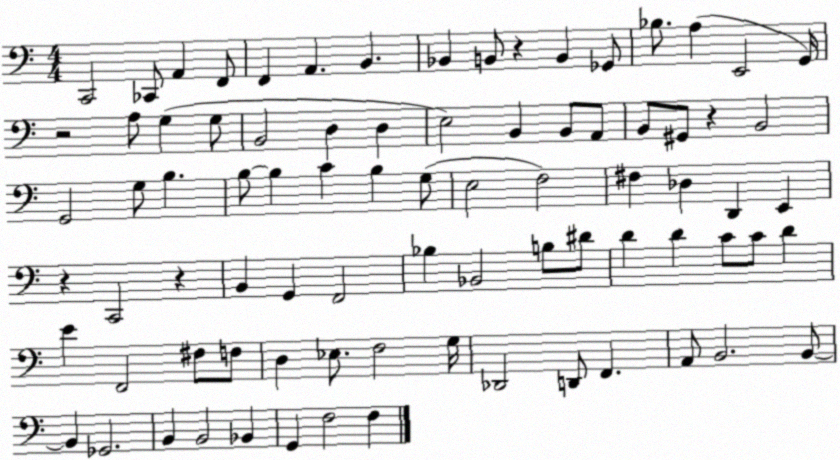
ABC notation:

X:1
T:
M:4/4
L:1/8
K:C clef=bass
C,,4 _C,, A,,2 F,, | F,,2 A,,3 B,,3 | _B,,2 =B,, z2 =B,,2 _G,, | _B,3/2 (A,2 E,,4 G,,/2) |
z4 A, (G,2 G, | B,,4 D,2 D,2 | E,4) B,,2 B,, A,, | B,, ^G,, z2 B,,4 |
G,,4 G, B,3 | B,- B,2 C2 B,2 (G, | E,4 F,4) | ^F,2 _D,2 =D,,2 E,,2 |
z2 C,,4 z2 | B,,2 G,,2 F,,4 | _B,2 _B,,4 =B, ^D | D2 D2 C C D2 |
E2 F,,4 ^F, =F, | D,2 _E,3/2 F,4 G,/2 | _D,,4 =D,, F,,3 | A,, B,,6 B,,- |
B,,2 _G,,6 | B,,2 B,,4 _B,,2 | G,,2 F,4 F,2 |]